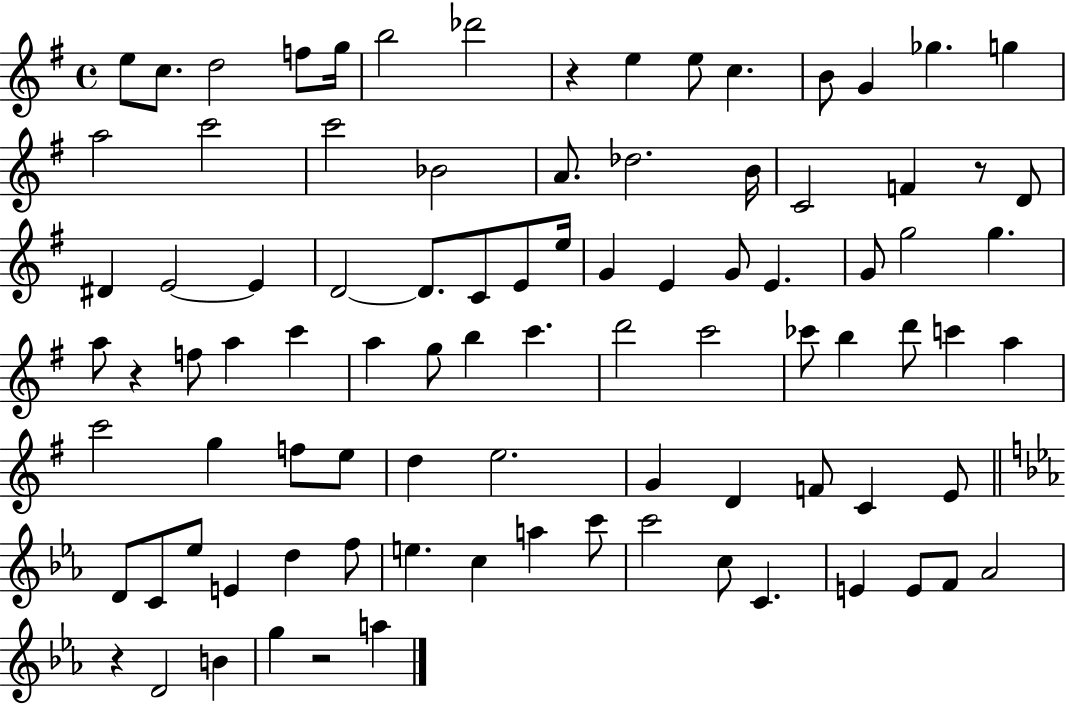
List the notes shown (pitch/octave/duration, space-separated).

E5/e C5/e. D5/h F5/e G5/s B5/h Db6/h R/q E5/q E5/e C5/q. B4/e G4/q Gb5/q. G5/q A5/h C6/h C6/h Bb4/h A4/e. Db5/h. B4/s C4/h F4/q R/e D4/e D#4/q E4/h E4/q D4/h D4/e. C4/e E4/e E5/s G4/q E4/q G4/e E4/q. G4/e G5/h G5/q. A5/e R/q F5/e A5/q C6/q A5/q G5/e B5/q C6/q. D6/h C6/h Cb6/e B5/q D6/e C6/q A5/q C6/h G5/q F5/e E5/e D5/q E5/h. G4/q D4/q F4/e C4/q E4/e D4/e C4/e Eb5/e E4/q D5/q F5/e E5/q. C5/q A5/q C6/e C6/h C5/e C4/q. E4/q E4/e F4/e Ab4/h R/q D4/h B4/q G5/q R/h A5/q